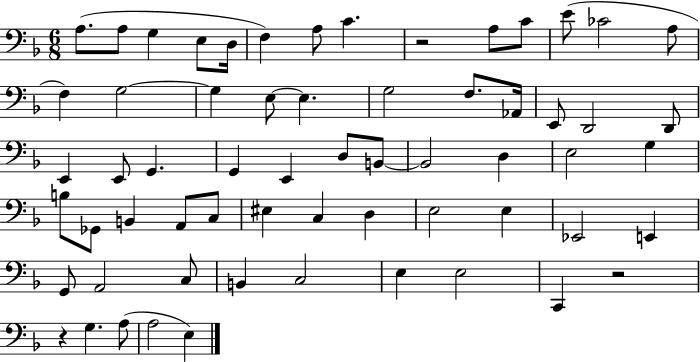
X:1
T:
M:6/8
L:1/8
K:F clef=bass
(A,3/2 A, G,2 E, D,/2 | F,2) A, C3 | z4 A, C | (E _C4 A, |
F,2) G,4- | G,2 E,- E,3 | G,4 F,3/2 _A,,/2 | E,, D,,4 D,, |
E,,2 E,, G,,3 | G,,2 E,,2 D, =B,,- | =B,,4 D,2 | E,4 G,2 |
=B, _G,, =B,,2 A,, C, | ^E,2 C,2 D,2 | E,4 E,2 | _E,,4 =E,,2 |
G,, A,,4 C, | =B,,2 C,4 | E,2 E,4 | C,,2 z4 |
z2 G,3 (A, | A,4 E,2) |]